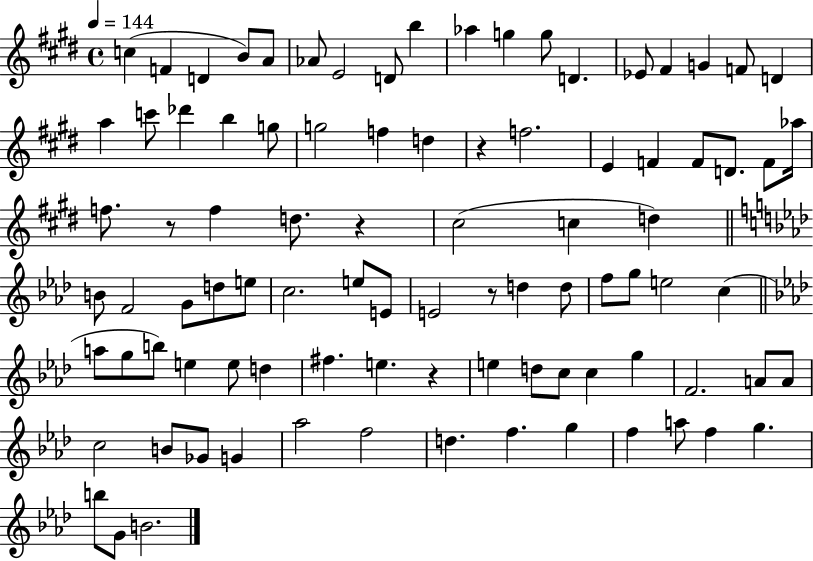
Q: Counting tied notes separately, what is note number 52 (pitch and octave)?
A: G5